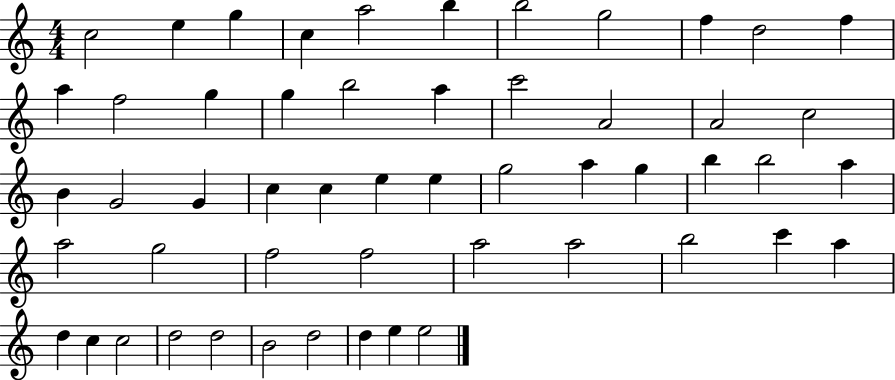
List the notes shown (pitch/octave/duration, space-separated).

C5/h E5/q G5/q C5/q A5/h B5/q B5/h G5/h F5/q D5/h F5/q A5/q F5/h G5/q G5/q B5/h A5/q C6/h A4/h A4/h C5/h B4/q G4/h G4/q C5/q C5/q E5/q E5/q G5/h A5/q G5/q B5/q B5/h A5/q A5/h G5/h F5/h F5/h A5/h A5/h B5/h C6/q A5/q D5/q C5/q C5/h D5/h D5/h B4/h D5/h D5/q E5/q E5/h